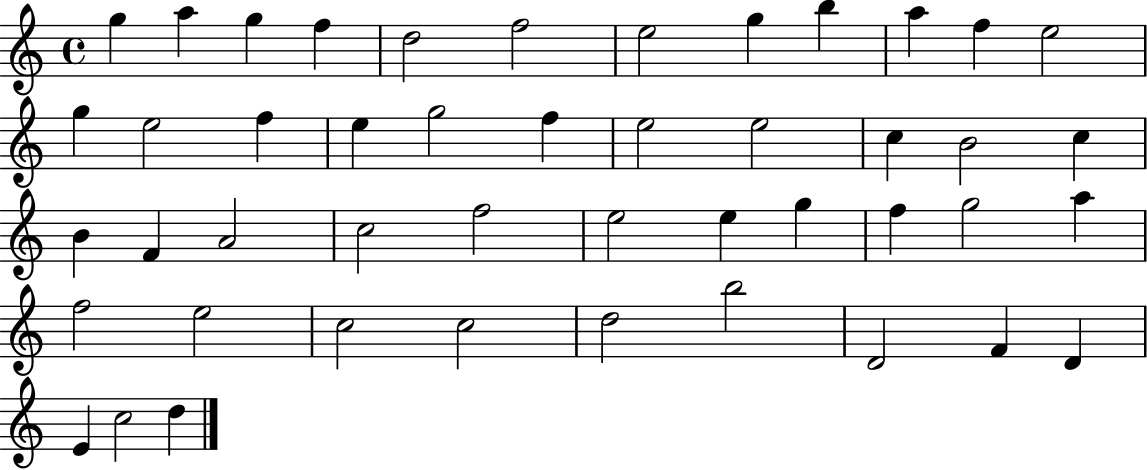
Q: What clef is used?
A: treble